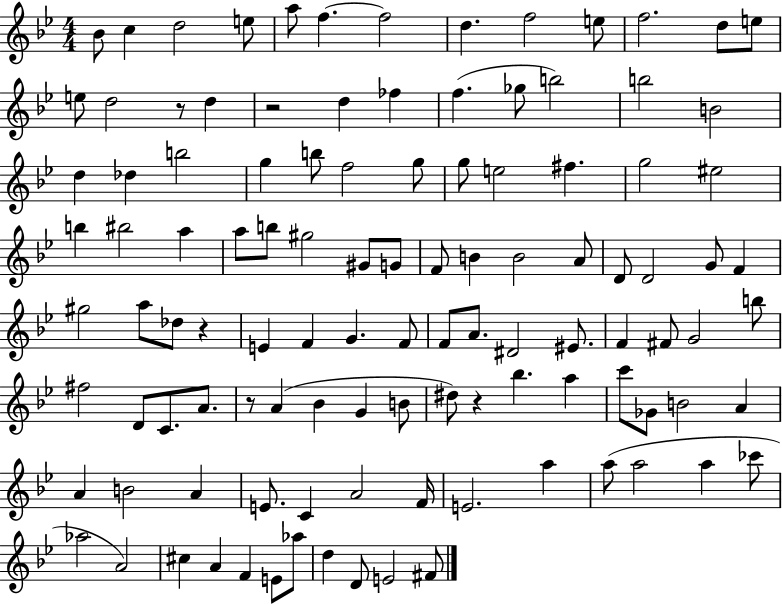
X:1
T:
M:4/4
L:1/8
K:Bb
B c2 d4 =e | a f3- f4 | d3 f4 =e | f6 d =e |
=e d4 z d2 | z4 d2 _f2 | (f3 _g =b4) | =b4 =B4 |
d2 _d2 =b4 | g2 =b f4 g | g =e4 ^f3 | g4 ^e4 |
=b2 ^b4 a2 | a =b ^g4 ^G =G | F =B2 =B4 A | D D4 G F2 |
^g4 a _d z2 | =E2 F2 G3 F | F A3/2 ^D4 ^E3/2 | F2 ^F G4 =b |
^f4 D C3/2 A3/2 | z (A2 B2 G2 =B | ^d) z2 b3 a2 | c' _G =B4 A2 |
A2 =B4 A2 | =E3/2 C2 A4 F/2 | =E6 a2 | (a a4 a2 _c' |
_a4 =A4) | ^c2 A2 F2 =E _a | d2 D =E4 ^F |]